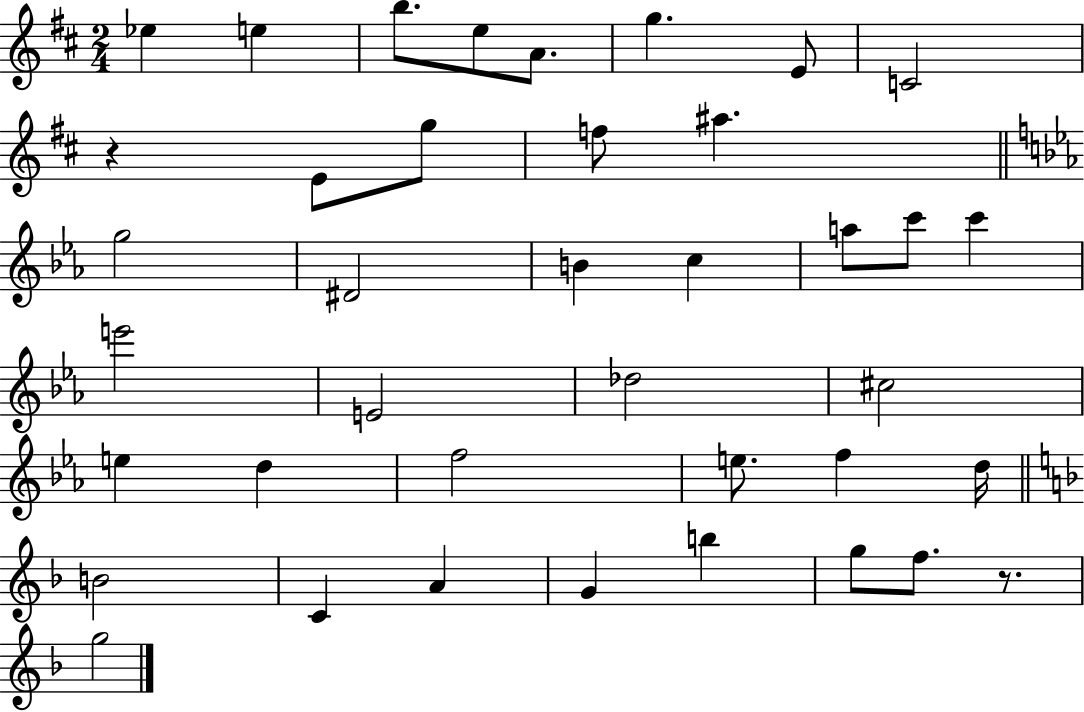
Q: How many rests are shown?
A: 2